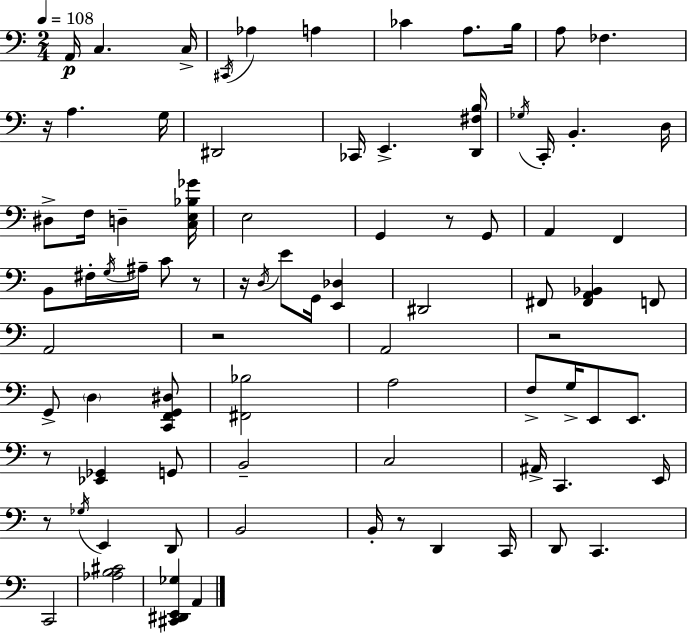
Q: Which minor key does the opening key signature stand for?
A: A minor